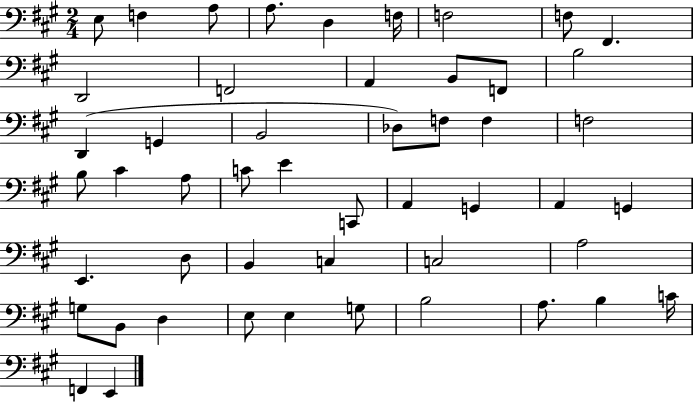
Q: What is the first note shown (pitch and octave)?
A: E3